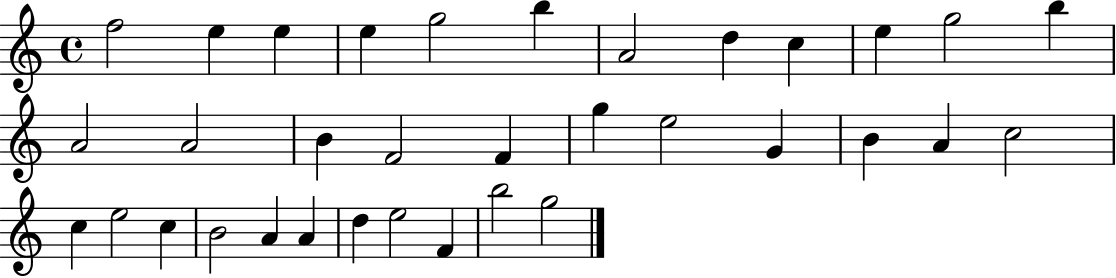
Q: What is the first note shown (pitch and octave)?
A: F5